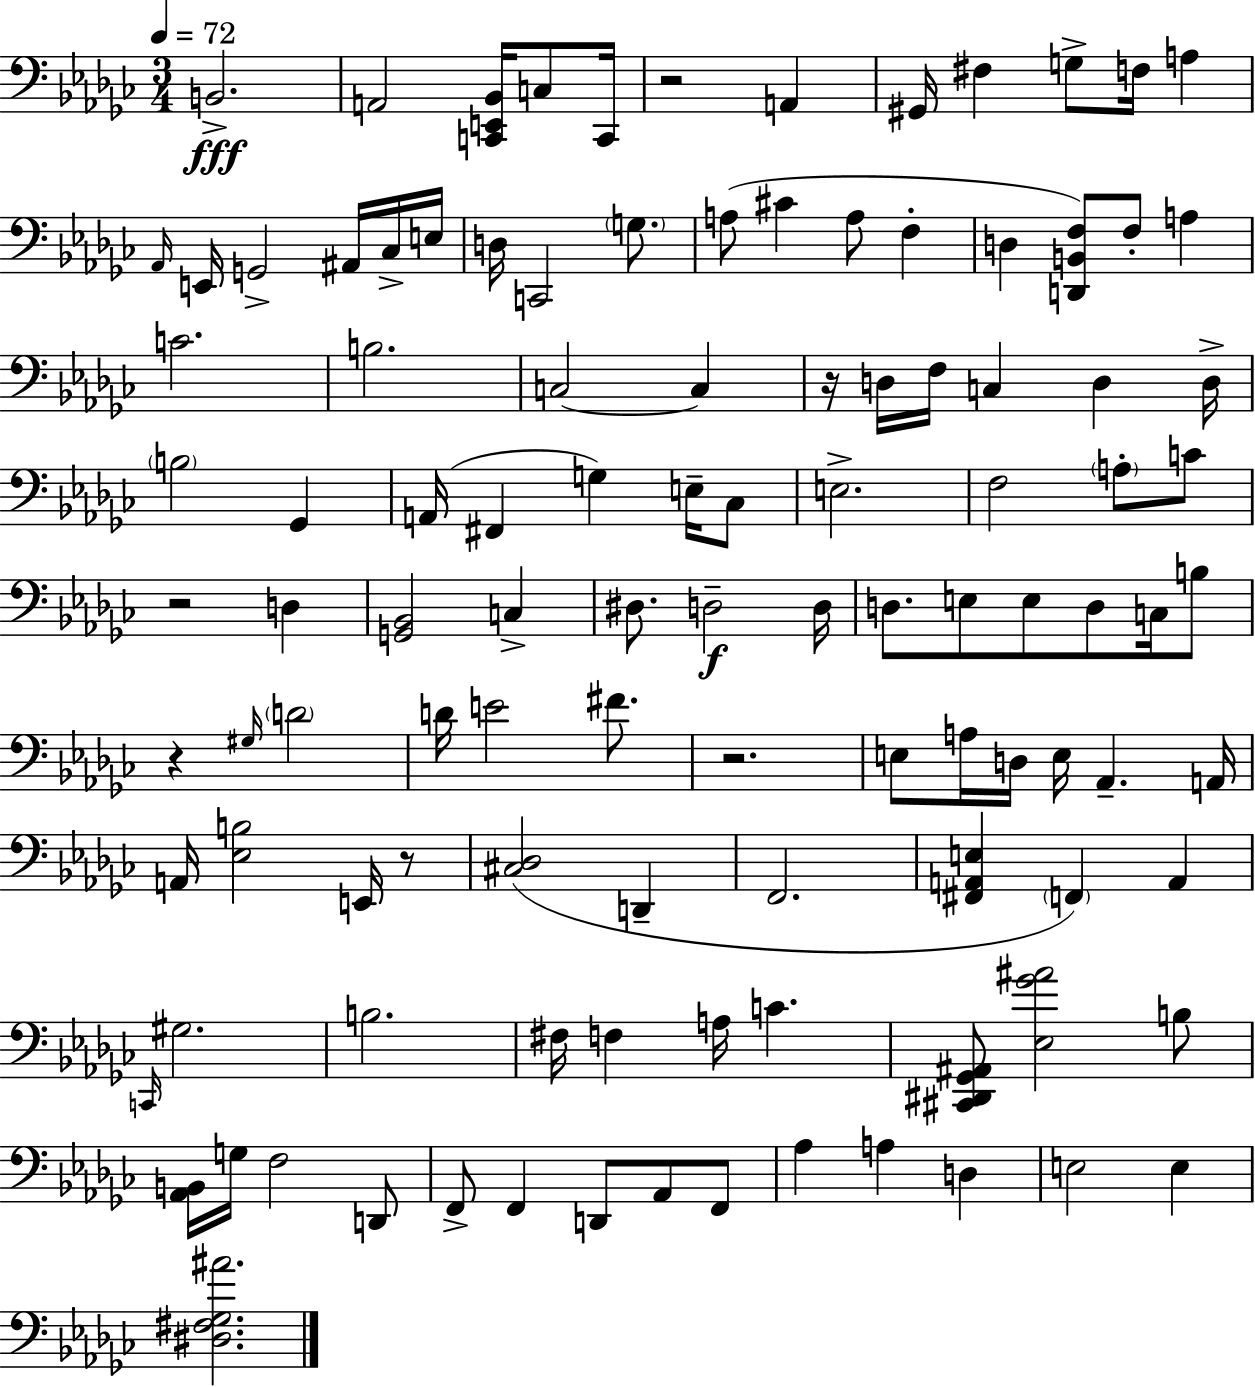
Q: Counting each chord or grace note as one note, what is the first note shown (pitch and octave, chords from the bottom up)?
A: B2